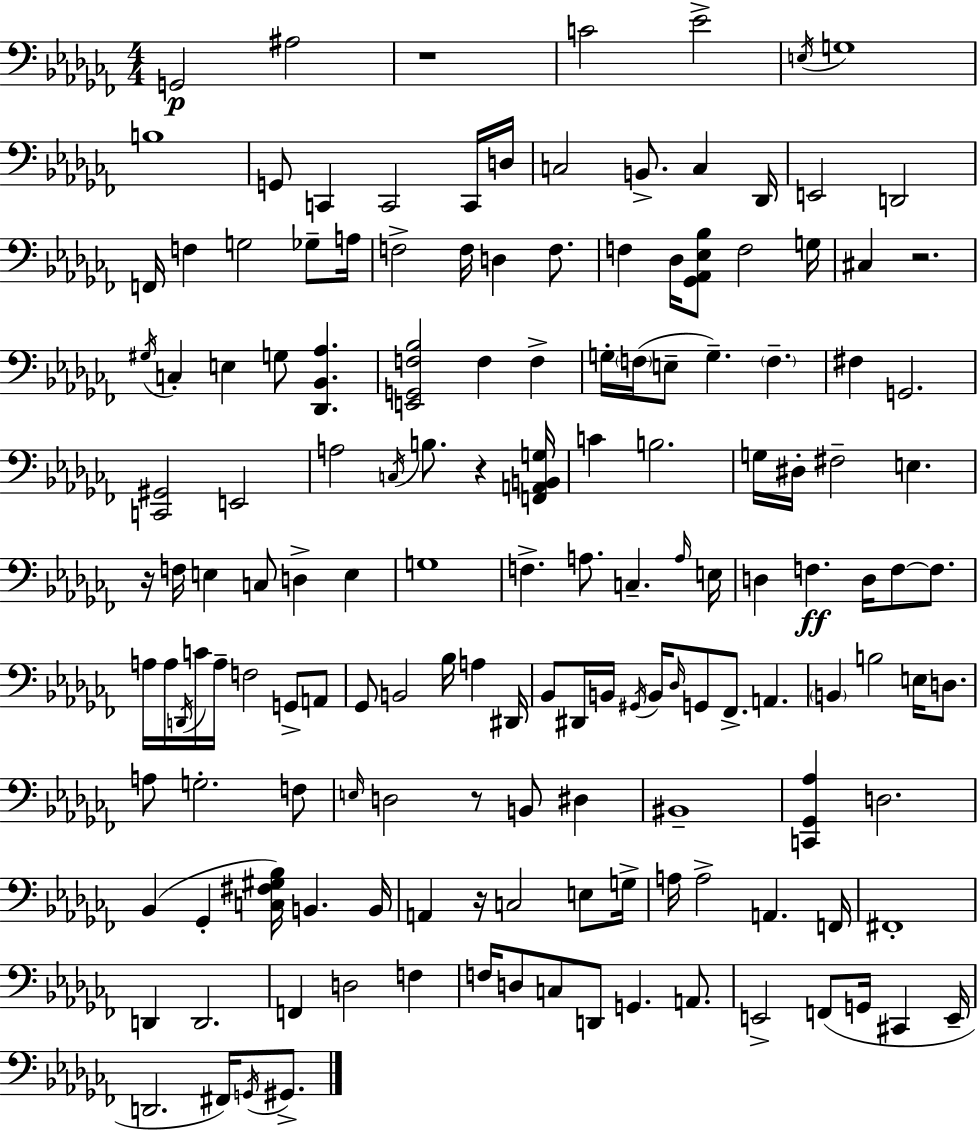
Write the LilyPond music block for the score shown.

{
  \clef bass
  \numericTimeSignature
  \time 4/4
  \key aes \minor
  g,2\p ais2 | r1 | c'2 ees'2-> | \acciaccatura { e16 } g1 | \break b1 | g,8 c,4 c,2 c,16 d16 | c2 b,8.-> c4 des,16 | e,2 d,2 | \break f,16 f4 g2 ges8-- a16 | f2-> f16 d4 f8. | f4 des16 <ges, aes, ees bes>8 f2 g16 | cis4 r2. | \break \acciaccatura { gis16 } c4-. e4 g8 <des, bes, aes>4. | <e, g, f bes>2 f4 f4-> | g16-. \parenthesize f16( e8-- g4.--) \parenthesize f4.-- | fis4 g,2. | \break <c, gis,>2 e,2 | a2 \acciaccatura { c16 } b8. r4 <f, a, b, g>16 | c'4 b2. | g16 dis16-. fis2-- e4. | \break r16 f16 e4 c8 d4-> e4 | g1 | f4.-> a8. c4.-- \grace { a16 } e16 | d4 f4.\ff d16 f8~ f8. | \break a16 a16 \acciaccatura { d,16 } c'16 a16-- f2 g,8-> a,8 | ges,8 b,2 bes16 a4 dis,16 | bes,8 dis,16 b,16 \acciaccatura { gis,16 } b,16 \grace { des16 } g,8 fes,8.-> a,4. | \parenthesize b,4 b2 e16 d8. | \break a8 g2.-. f8 | \grace { e16 } d2 r8 b,8 dis4 | bis,1-- | <c, ges, aes>4 d2. | \break bes,4( ges,4-. <c fis gis bes>16) b,4. b,16 | a,4 r16 c2 e8 g16-> | a16 a2-> a,4. f,16 | fis,1-. | \break d,4 d,2. | f,4 d2 f4 | f16 d8 c8 d,8 g,4. a,8. | e,2-> f,8( g,16 cis,4 e,16-- | \break d,2. fis,16) \acciaccatura { g,16 } gis,8.-> | \bar "|."
}